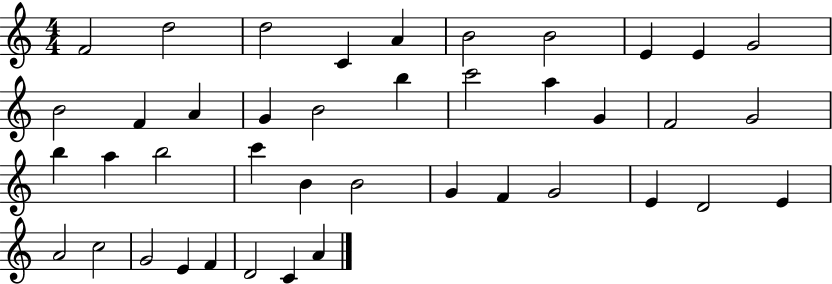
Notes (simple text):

F4/h D5/h D5/h C4/q A4/q B4/h B4/h E4/q E4/q G4/h B4/h F4/q A4/q G4/q B4/h B5/q C6/h A5/q G4/q F4/h G4/h B5/q A5/q B5/h C6/q B4/q B4/h G4/q F4/q G4/h E4/q D4/h E4/q A4/h C5/h G4/h E4/q F4/q D4/h C4/q A4/q